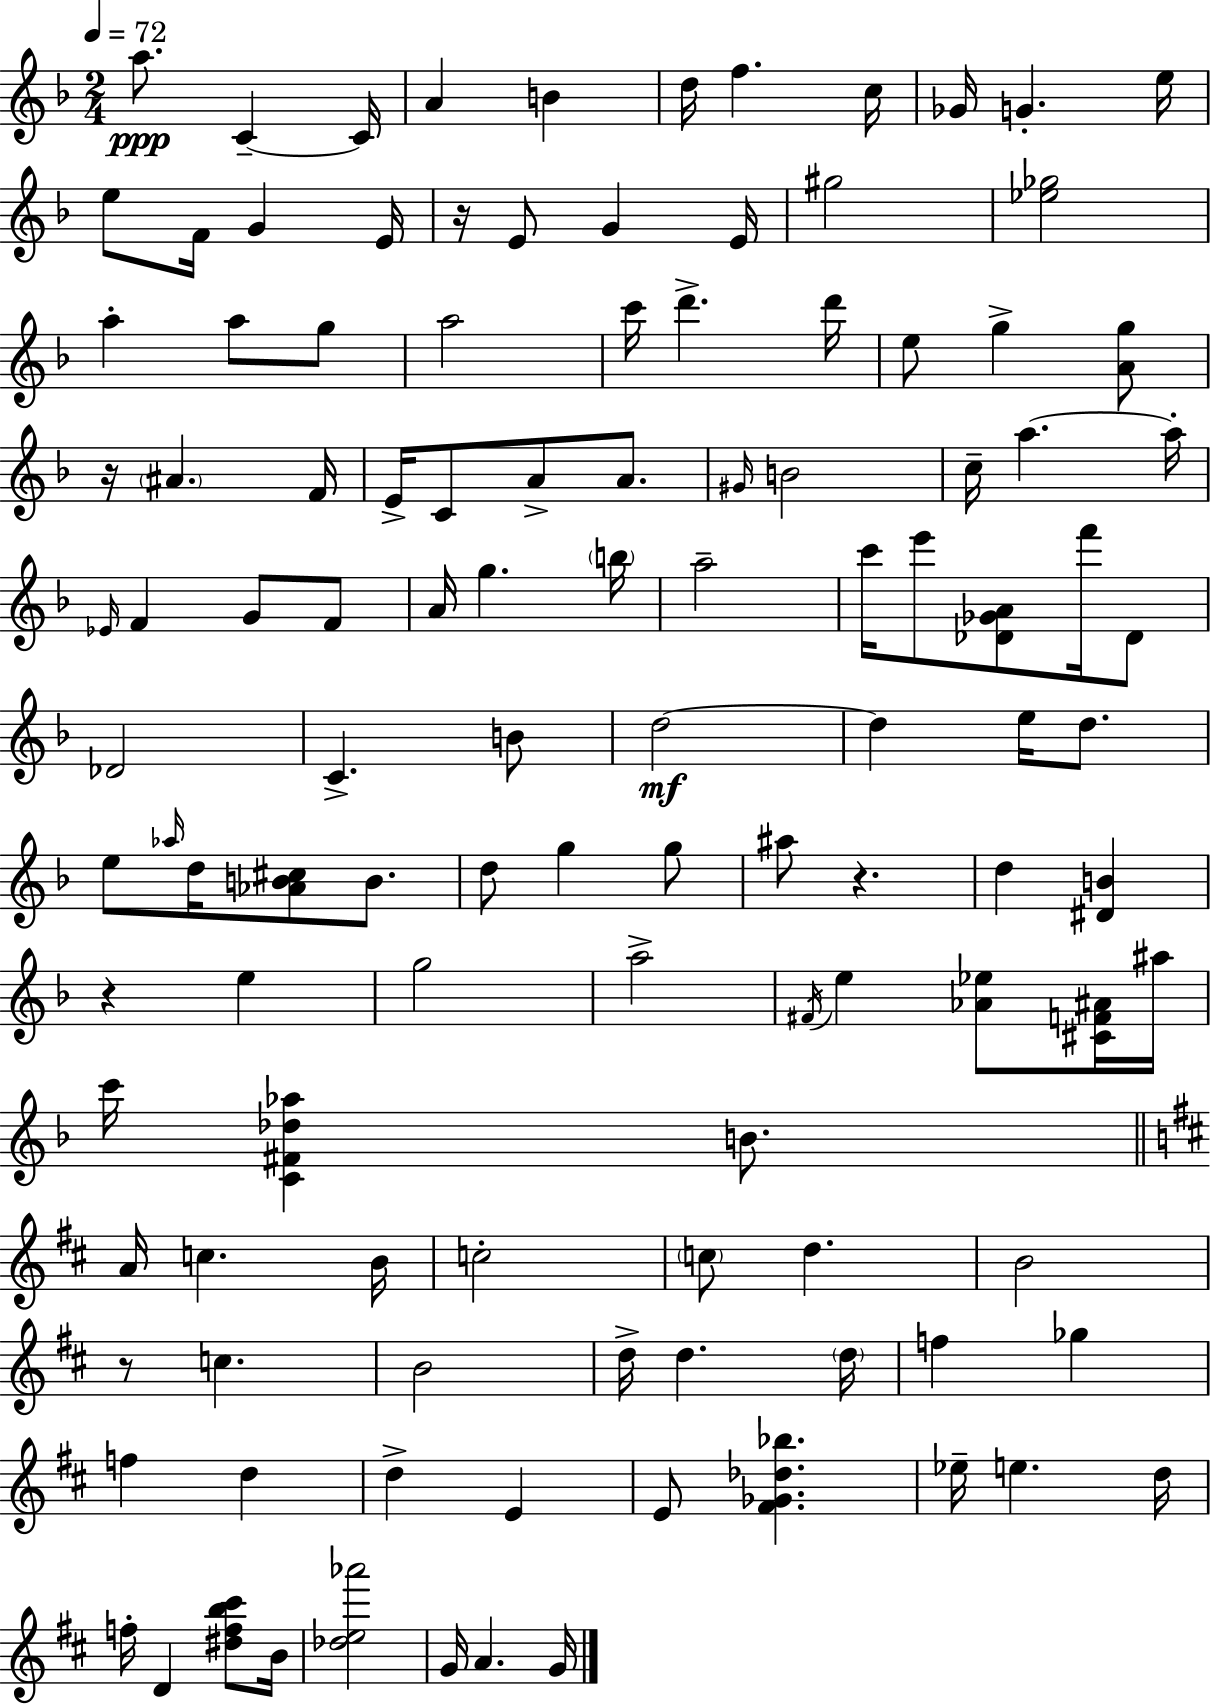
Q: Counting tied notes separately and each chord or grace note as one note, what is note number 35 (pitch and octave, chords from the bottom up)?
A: A4